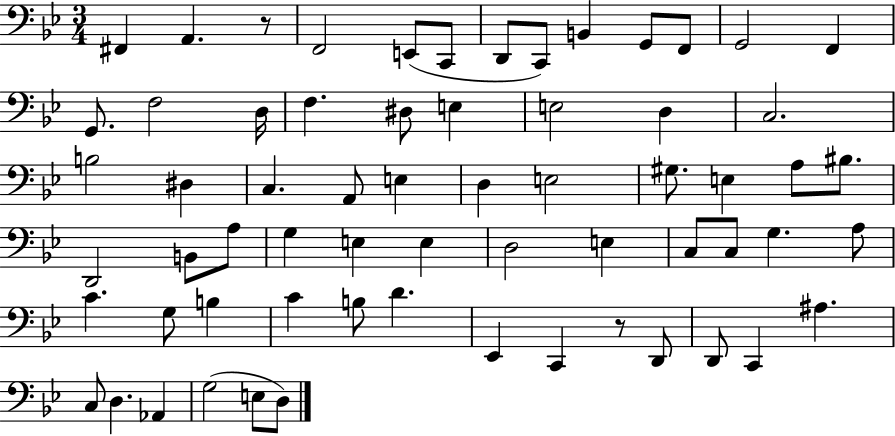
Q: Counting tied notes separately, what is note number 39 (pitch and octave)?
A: D3